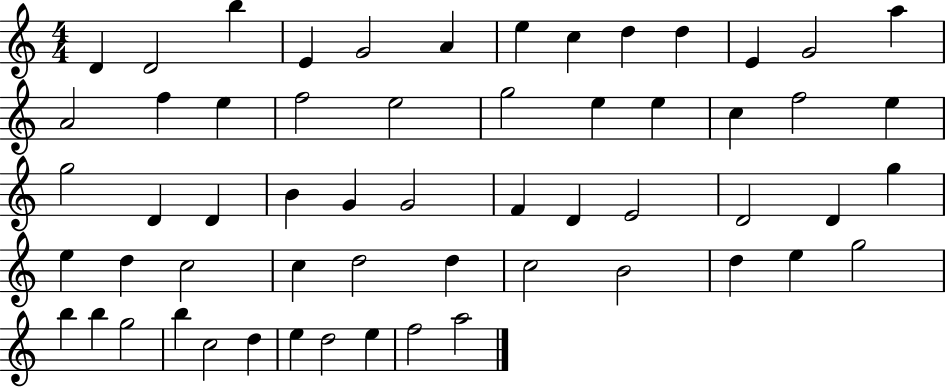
X:1
T:
M:4/4
L:1/8
K:C
D2 D4 b2 | E2 G4 A2 | e2 c2 d2 d2 | E2 G4 a2 |
A4 f2 e2 | f4 e4 | g4 e2 e2 | c2 f4 e2 |
g4 D2 D2 | B2 G2 G4 | F2 D2 E4 | D4 D2 g2 |
e2 d2 c4 | c2 d4 d2 | c4 B4 | d2 e2 g4 |
b2 b2 g4 | b2 c4 d2 | e2 d4 e2 | f4 a4 |]